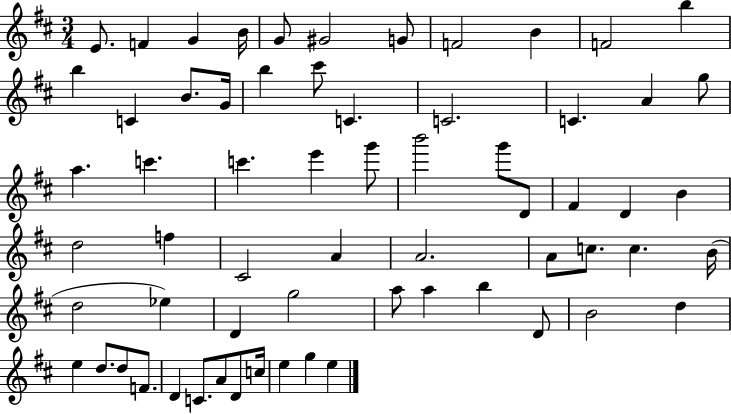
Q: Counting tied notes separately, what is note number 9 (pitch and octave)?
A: B4